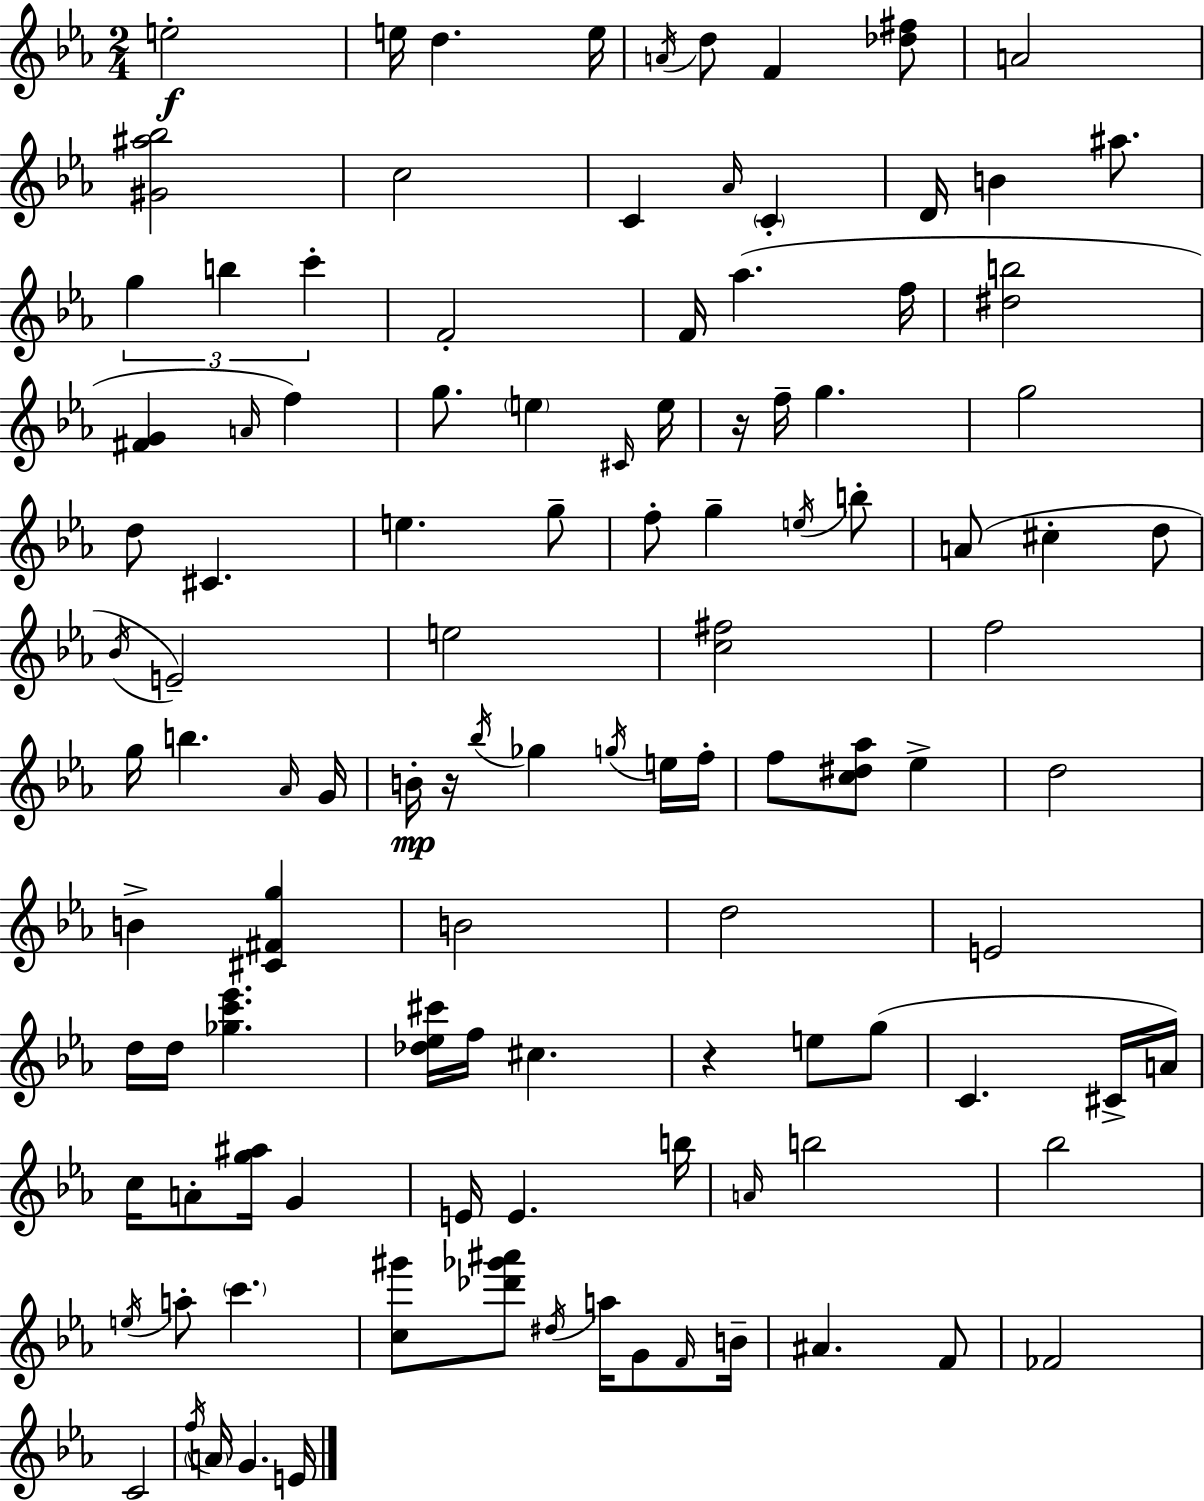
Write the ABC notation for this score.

X:1
T:
M:2/4
L:1/8
K:Cm
!f!.=e4 | =e/2 d3 =e/2 | {/=A/2} d F2 [_d^f] | =A4 |
[^G^ab]4 | c4 | C2 {A/2} .C2 | D/2 =B2 ^a3/2 |
(3g2 =b2 .c'2 | .F4 | F/2 (a3 f/2 | [^d=b]4 |
[^FG]2 {=A/2} =f2) | g3/2 =e2 {^C/2} =e/2 | z/2 !tenuto!f/2 g3 | g4 |
d ^C3 | =e3 !tenuto!g | .f !tenuto!g2 {/=e/2} .=b | (=A .^c2 d |
{/B/2} !tenuto!=E4) | =e4 | [c^f]4 | f4 |
g/2 =b3 {A/2} G/2 | !mp!.=B/2 z/2 {/_b/2} _g2 {/=g/2} =e/2 .f/2 | f [c^da] !accent!e2 | d4 |
!accent!=B2 [^C^Fg]2 | =B4 | d4 | =E4 |
d/2 d/2 [_gc'e']3 | [_de^c']/2 f/2 ^c3 | z2 =e (g | C3 !accent!^C/2 =A/2) |
c/2 .=A [g^a]/2 G2 | =E/2 =E3 =b/2 | {=A/2} =b4 | b4 |
{/=e/2} .=a c'3 | [c^g'] [_d'_g'^a'] {/^d/2} =a/2 =G {F/2} !tenuto!=B/2 | ^A3 F | _F4 |
C4 | {/f/2} =A/2 G3 =E/2 |]